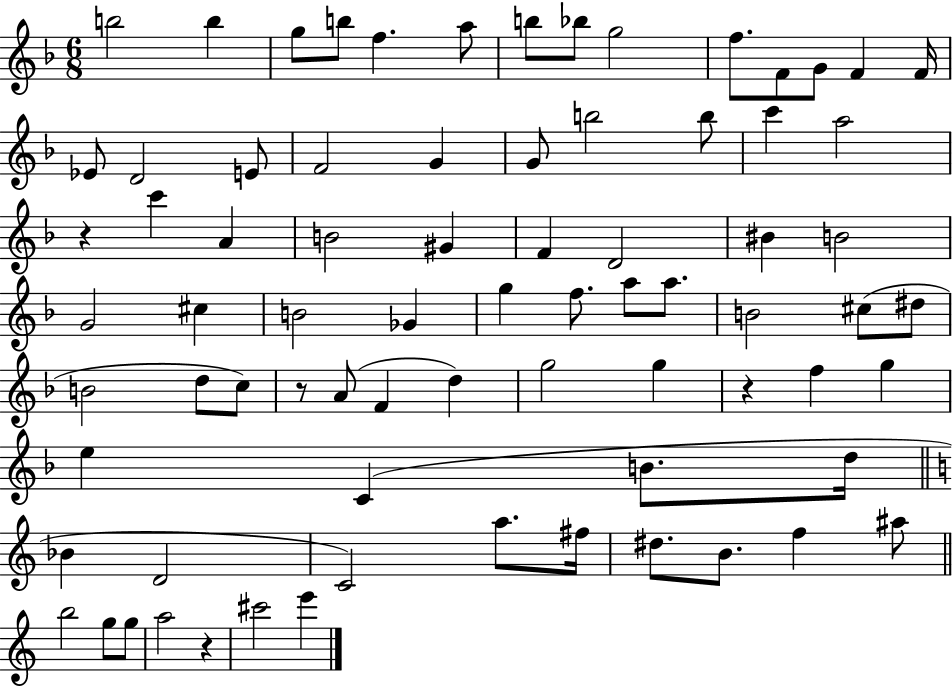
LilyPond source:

{
  \clef treble
  \numericTimeSignature
  \time 6/8
  \key f \major
  b''2 b''4 | g''8 b''8 f''4. a''8 | b''8 bes''8 g''2 | f''8. f'8 g'8 f'4 f'16 | \break ees'8 d'2 e'8 | f'2 g'4 | g'8 b''2 b''8 | c'''4 a''2 | \break r4 c'''4 a'4 | b'2 gis'4 | f'4 d'2 | bis'4 b'2 | \break g'2 cis''4 | b'2 ges'4 | g''4 f''8. a''8 a''8. | b'2 cis''8( dis''8 | \break b'2 d''8 c''8) | r8 a'8( f'4 d''4) | g''2 g''4 | r4 f''4 g''4 | \break e''4 c'4( b'8. d''16 | \bar "||" \break \key c \major bes'4 d'2 | c'2) a''8. fis''16 | dis''8. b'8. f''4 ais''8 | \bar "||" \break \key a \minor b''2 g''8 g''8 | a''2 r4 | cis'''2 e'''4 | \bar "|."
}